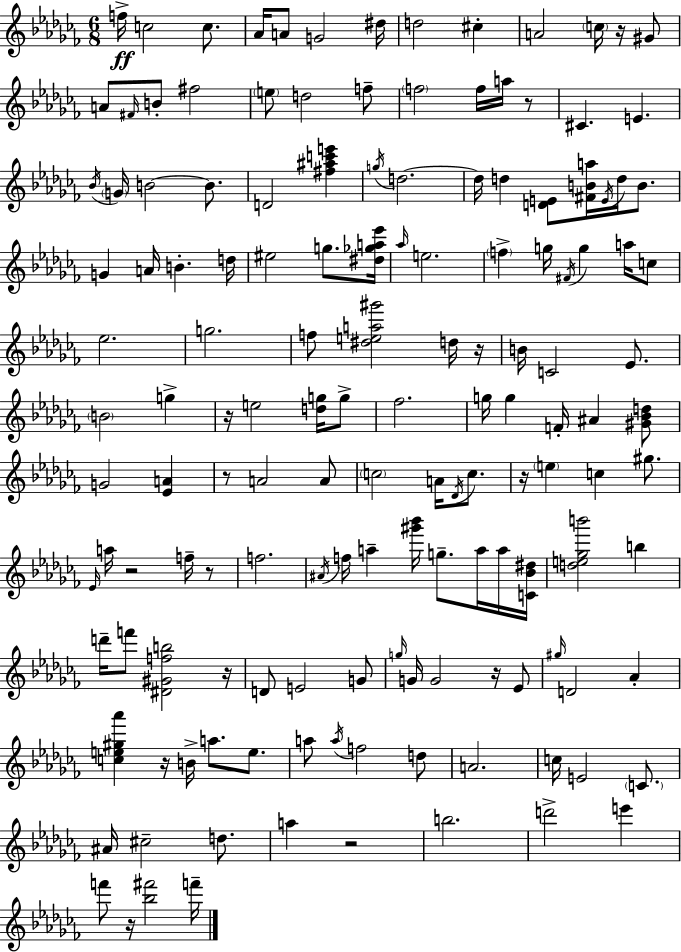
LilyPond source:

{
  \clef treble
  \numericTimeSignature
  \time 6/8
  \key aes \minor
  f''16->\ff c''2 c''8. | aes'16 a'8 g'2 dis''16 | d''2 cis''4-. | a'2 \parenthesize c''16 r16 gis'8 | \break a'8 \grace { fis'16 } b'8-. fis''2 | \parenthesize e''8 d''2 f''8-- | \parenthesize f''2 f''16 a''16 r8 | cis'4. e'4. | \break \acciaccatura { bes'16 } \parenthesize g'16 b'2~ b'8. | d'2 <fis'' ais'' c''' e'''>4 | \acciaccatura { g''16 } d''2.~ | d''16 d''4 <d' e'>8 <fis' b' a''>16 \acciaccatura { e'16 } d''16 b'8. | \break g'4 a'16 b'4.-. d''16 | eis''2 g''8. <dis'' ges'' a'' ees'''>16 | \grace { aes''16 } e''2. | \parenthesize f''4-> g''16 \acciaccatura { fis'16 } g''4 a''16 c''8 | \break ees''2. | g''2. | f''8 <dis'' e'' a'' gis'''>2 d''16 r16 | b'16 c'2 ees'8. | \break \parenthesize b'2 g''4-> | r16 e''2 <d'' g''>16 g''8-> | fes''2. | g''16 g''4 f'16-. ais'4 <gis' bes' d''>8 | \break g'2 <ees' a'>4 | r8 a'2 a'8 | \parenthesize c''2 a'16 \acciaccatura { des'16 } c''8. | r16 \parenthesize e''4 c''4 gis''8. | \break \grace { ees'16 } a''16 r2 f''16-- r8 | f''2. | \acciaccatura { ais'16 } f''16 a''4-- <gis''' bes'''>16 g''8.-- a''16 a''16 <c' bes' dis''>16 | <d'' e'' ges'' b'''>2 b''4 | \break d'''16-- f'''8 <dis' gis' f'' b''>2 r16 | d'8 e'2 g'8 | \grace { g''16 } g'16 g'2 r16 ees'8 | \grace { gis''16 } d'2 aes'4-. | \break <c'' e'' gis'' aes'''>4 r16 b'16-> a''8. e''8. | a''8 \acciaccatura { a''16 } f''2 d''8 | a'2. | c''16 e'2 \parenthesize c'8. | \break ais'16 cis''2-- d''8. | a''4 r2 | b''2. | d'''2-> e'''4 | \break f'''8 r16 <bes'' fis'''>2 f'''16-- | \bar "|."
}